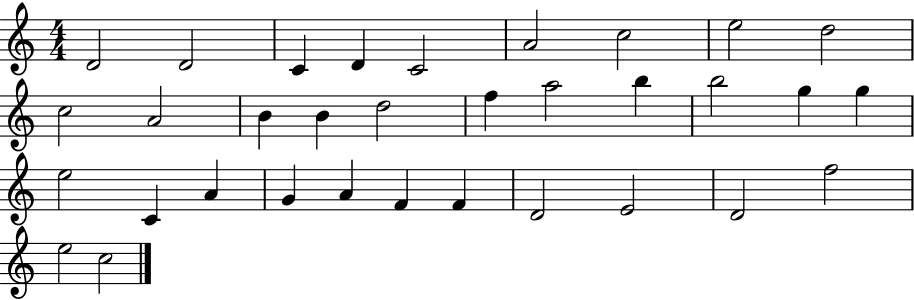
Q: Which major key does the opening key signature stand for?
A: C major